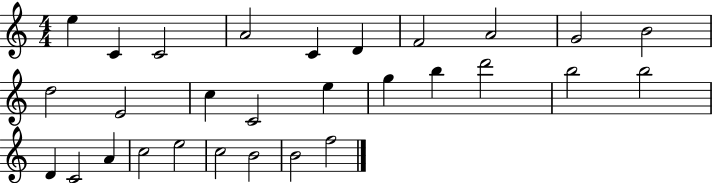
{
  \clef treble
  \numericTimeSignature
  \time 4/4
  \key c \major
  e''4 c'4 c'2 | a'2 c'4 d'4 | f'2 a'2 | g'2 b'2 | \break d''2 e'2 | c''4 c'2 e''4 | g''4 b''4 d'''2 | b''2 b''2 | \break d'4 c'2 a'4 | c''2 e''2 | c''2 b'2 | b'2 f''2 | \break \bar "|."
}